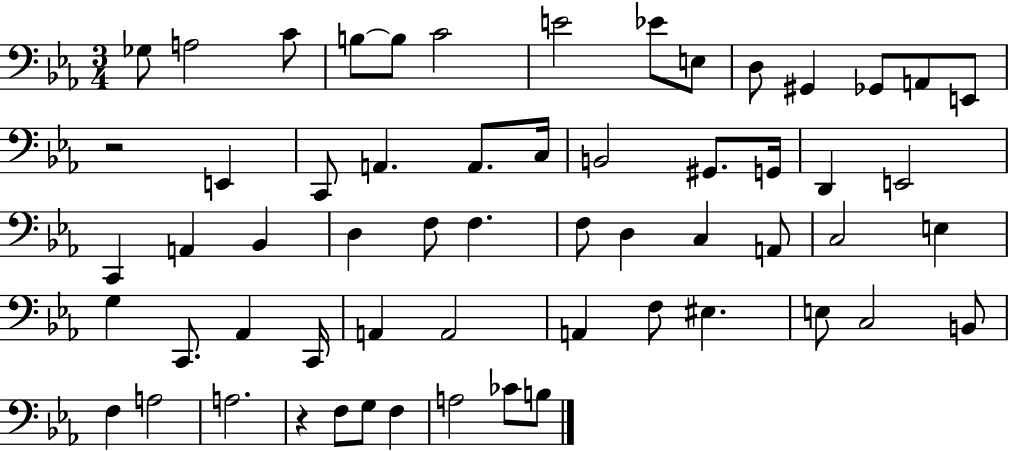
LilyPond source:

{
  \clef bass
  \numericTimeSignature
  \time 3/4
  \key ees \major
  ges8 a2 c'8 | b8~ b8 c'2 | e'2 ees'8 e8 | d8 gis,4 ges,8 a,8 e,8 | \break r2 e,4 | c,8 a,4. a,8. c16 | b,2 gis,8. g,16 | d,4 e,2 | \break c,4 a,4 bes,4 | d4 f8 f4. | f8 d4 c4 a,8 | c2 e4 | \break g4 c,8. aes,4 c,16 | a,4 a,2 | a,4 f8 eis4. | e8 c2 b,8 | \break f4 a2 | a2. | r4 f8 g8 f4 | a2 ces'8 b8 | \break \bar "|."
}